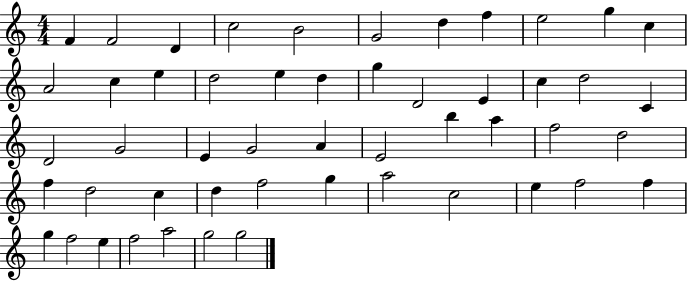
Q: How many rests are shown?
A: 0